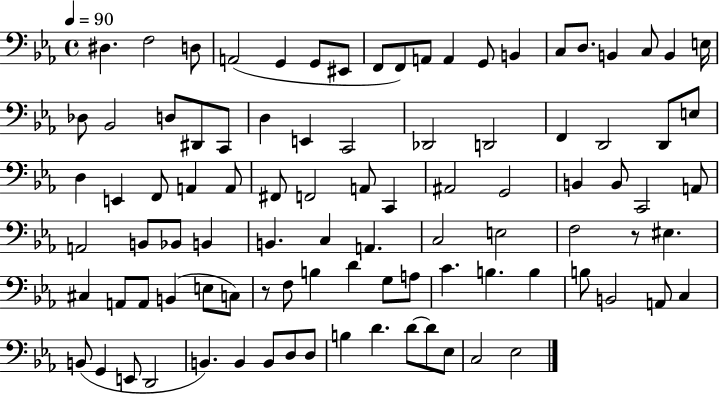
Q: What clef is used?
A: bass